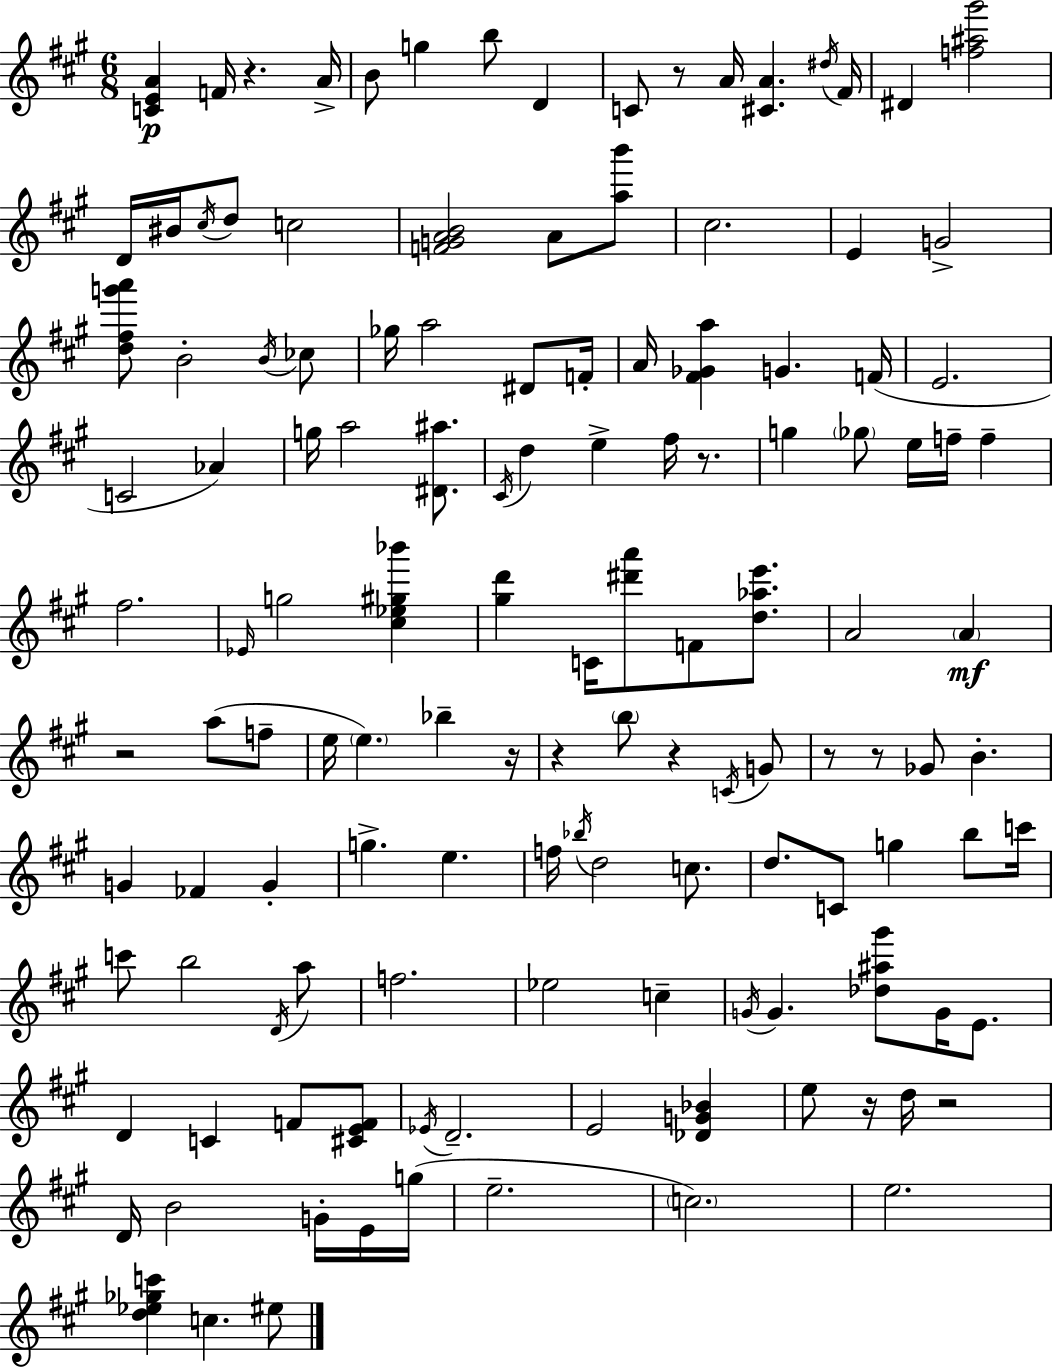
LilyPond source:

{
  \clef treble
  \numericTimeSignature
  \time 6/8
  \key a \major
  <c' e' a'>4\p f'16 r4. a'16-> | b'8 g''4 b''8 d'4 | c'8 r8 a'16 <cis' a'>4. \acciaccatura { dis''16 } fis'16 | dis'4 <f'' ais'' gis'''>2 | \break d'16 bis'16 \acciaccatura { cis''16 } d''8 c''2 | <f' g' a' b'>2 a'8 <a'' b'''>8 | cis''2. | e'4 g'2-> | \break <d'' fis'' g''' a'''>8 b'2-. \acciaccatura { b'16 } ces''8 | ges''16 a''2 dis'8 f'16-. | a'16 <fis' ges' a''>4 g'4. f'16( | e'2. | \break c'2 aes'4) | g''16 a''2 <dis' ais''>8. | \acciaccatura { cis'16 } d''4 e''4-> fis''16 r8. | g''4 \parenthesize ges''8 e''16 f''16-- f''4-- | \break fis''2. | \grace { ees'16 } g''2 <cis'' ees'' gis'' bes'''>4 | <gis'' d'''>4 c'16 <dis''' a'''>8 f'8 <d'' aes'' e'''>8. | a'2 \parenthesize a'4\mf | \break r2 a''8( f''8-- | e''16 \parenthesize e''4.) bes''4-- r16 | r4 \parenthesize b''8 r4 \acciaccatura { c'16 } g'8 | r8 r8 ges'8 b'4.-. | \break g'4 fes'4 g'4-. | g''4.-> e''4. | f''16 \acciaccatura { bes''16 } d''2 c''8. | d''8. c'8 g''4 b''8 c'''16 | \break c'''8 b''2 \acciaccatura { d'16 } a''8 | f''2. | ees''2 c''4-- | \acciaccatura { g'16 } g'4. <des'' ais'' gis'''>8 g'16 e'8. | \break d'4 c'4 f'8 <cis' e' f'>8 | \acciaccatura { ees'16 } d'2.-- | e'2 <des' g' bes'>4 | e''8 r16 d''16 r2 | \break d'16 b'2 g'16-. e'16 g''16( | e''2.-- | \parenthesize c''2.) | e''2. | \break <d'' ees'' ges'' c'''>4 c''4. eis''8 | \bar "|."
}